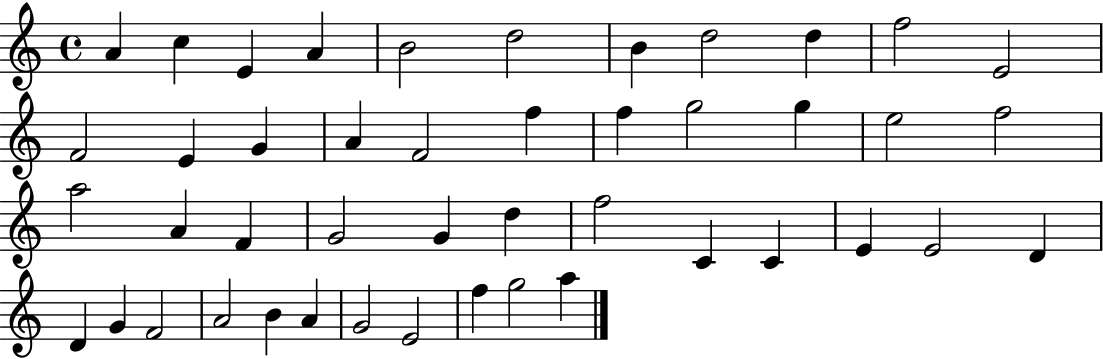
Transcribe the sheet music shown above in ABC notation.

X:1
T:
M:C
L:1/8
K:C
A2 c2 E2 A2 | B4 d4 | B2 d4 d2 | f4 E4 |
F4 E2 G2 | A2 F4 f2 | f2 g4 g2 | e4 f4 |
a4 A2 F2 | G4 G2 d2 | f4 C2 C2 | E2 E4 D2 |
D2 G2 F4 | A4 B2 A2 | G4 E4 | f2 g4 a2 |]